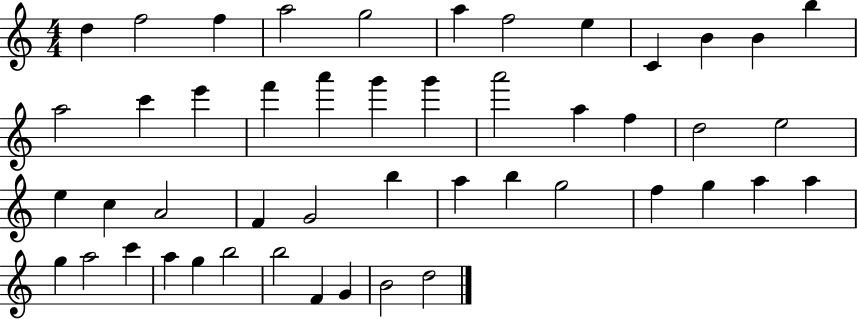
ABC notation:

X:1
T:
M:4/4
L:1/8
K:C
d2 f4 f2 | a4 g4 | a2 f4 e2 | C2 B2 B2 b2 |
a4 c'2 e'2 | f'2 a'2 g'2 g'2 | a'4 a2 f2 | d4 e4 |
e2 c2 A4 | F2 G4 b2 | a2 b2 g4 | f2 g2 a2 a2 |
g2 a4 c'2 | a2 g2 b4 | b4 F2 G2 | B4 d4 |]